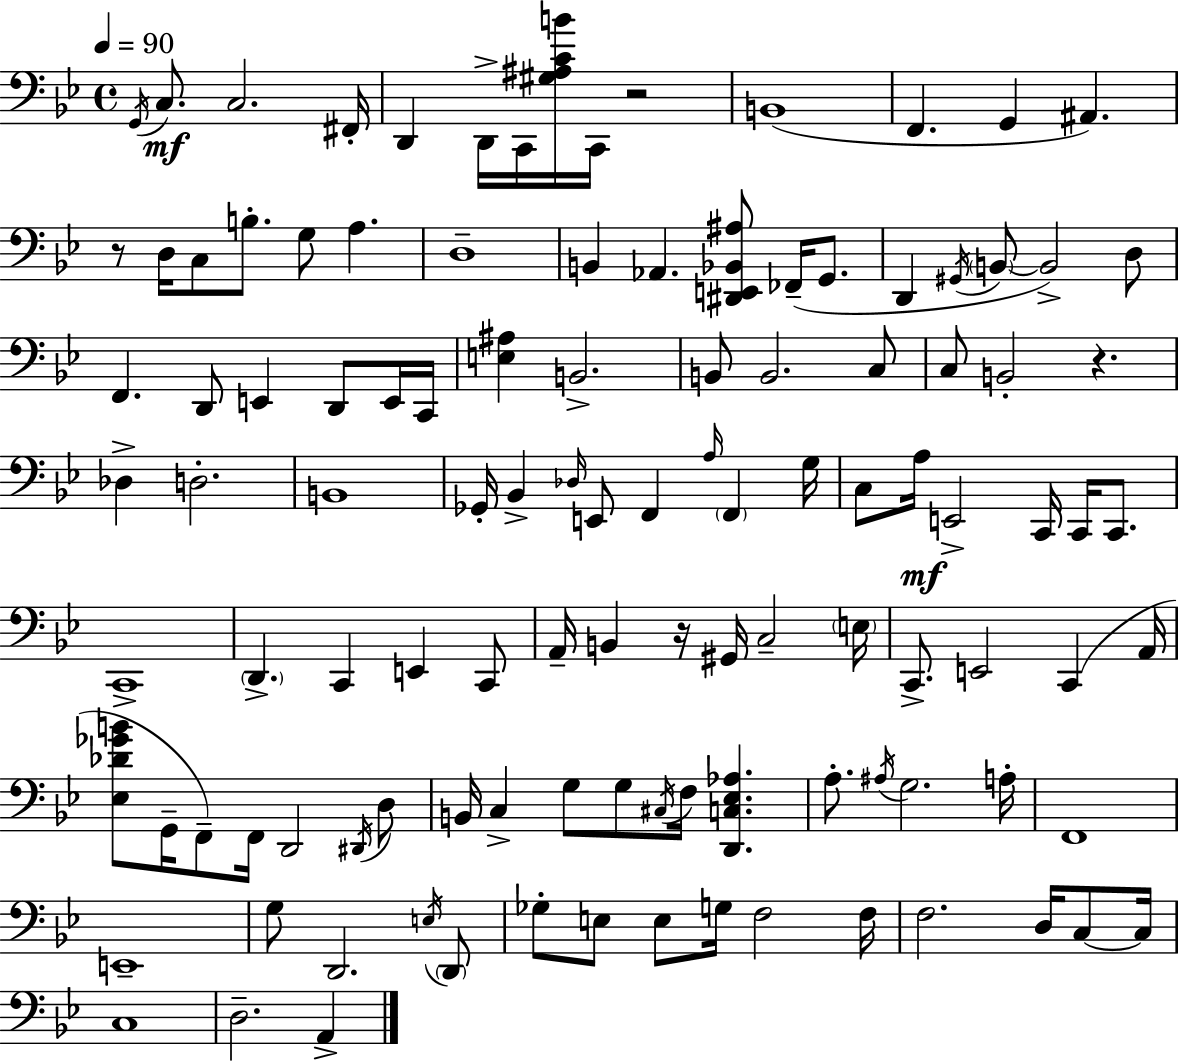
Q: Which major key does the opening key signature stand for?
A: Bb major